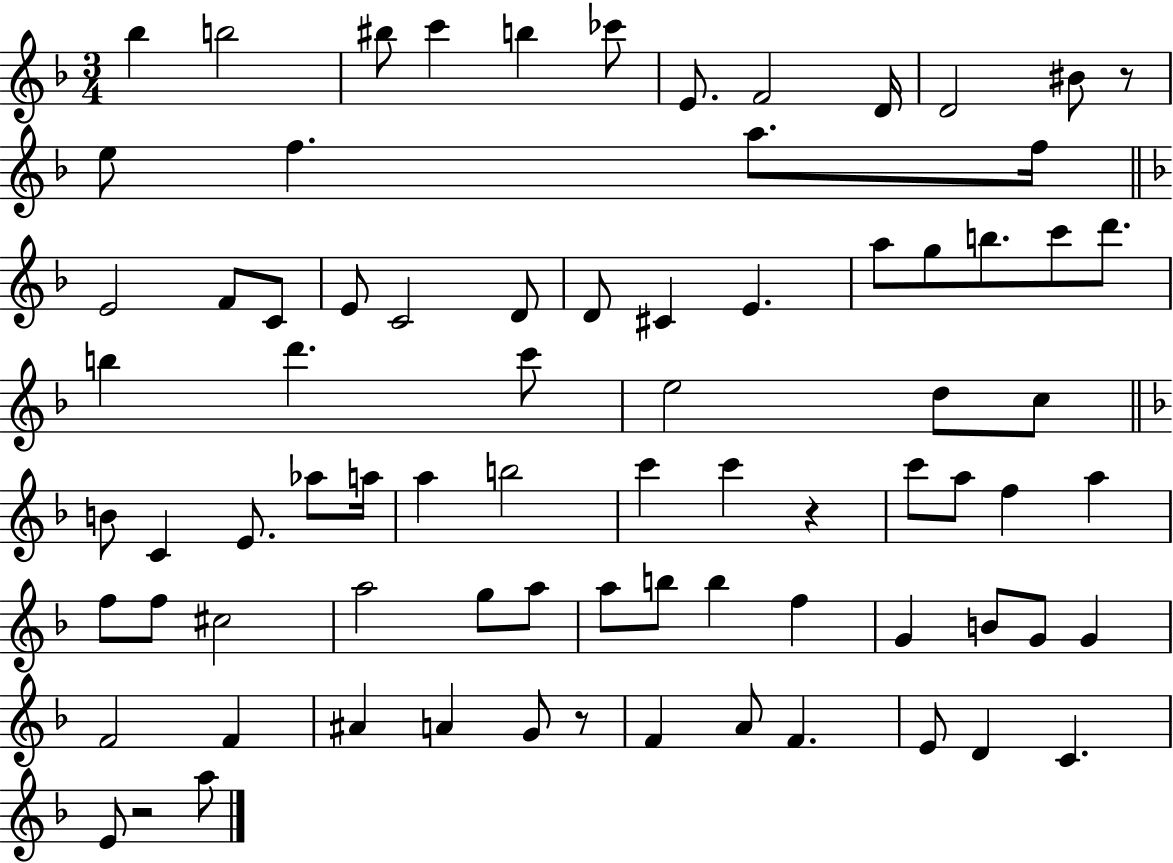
{
  \clef treble
  \numericTimeSignature
  \time 3/4
  \key f \major
  bes''4 b''2 | bis''8 c'''4 b''4 ces'''8 | e'8. f'2 d'16 | d'2 bis'8 r8 | \break e''8 f''4. a''8. f''16 | \bar "||" \break \key d \minor e'2 f'8 c'8 | e'8 c'2 d'8 | d'8 cis'4 e'4. | a''8 g''8 b''8. c'''8 d'''8. | \break b''4 d'''4. c'''8 | e''2 d''8 c''8 | \bar "||" \break \key f \major b'8 c'4 e'8. aes''8 a''16 | a''4 b''2 | c'''4 c'''4 r4 | c'''8 a''8 f''4 a''4 | \break f''8 f''8 cis''2 | a''2 g''8 a''8 | a''8 b''8 b''4 f''4 | g'4 b'8 g'8 g'4 | \break f'2 f'4 | ais'4 a'4 g'8 r8 | f'4 a'8 f'4. | e'8 d'4 c'4. | \break e'8 r2 a''8 | \bar "|."
}